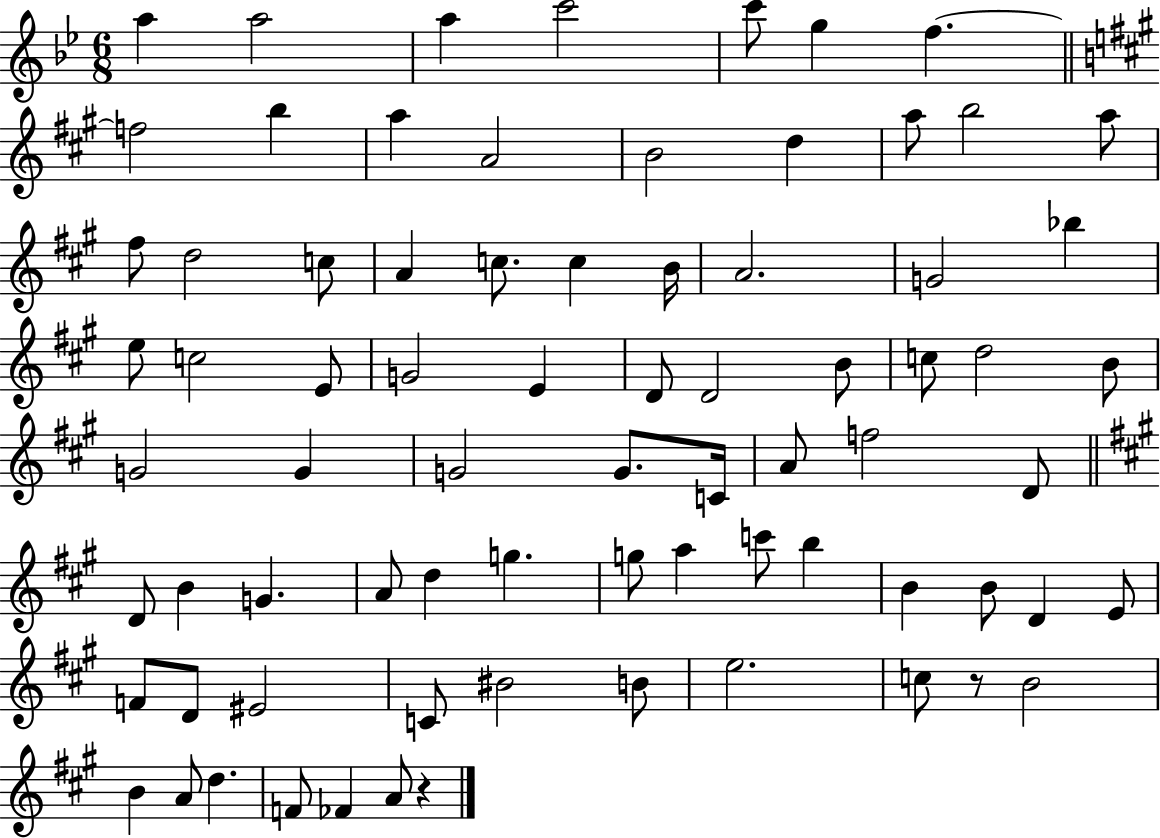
A5/q A5/h A5/q C6/h C6/e G5/q F5/q. F5/h B5/q A5/q A4/h B4/h D5/q A5/e B5/h A5/e F#5/e D5/h C5/e A4/q C5/e. C5/q B4/s A4/h. G4/h Bb5/q E5/e C5/h E4/e G4/h E4/q D4/e D4/h B4/e C5/e D5/h B4/e G4/h G4/q G4/h G4/e. C4/s A4/e F5/h D4/e D4/e B4/q G4/q. A4/e D5/q G5/q. G5/e A5/q C6/e B5/q B4/q B4/e D4/q E4/e F4/e D4/e E#4/h C4/e B#4/h B4/e E5/h. C5/e R/e B4/h B4/q A4/e D5/q. F4/e Fb4/q A4/e R/q